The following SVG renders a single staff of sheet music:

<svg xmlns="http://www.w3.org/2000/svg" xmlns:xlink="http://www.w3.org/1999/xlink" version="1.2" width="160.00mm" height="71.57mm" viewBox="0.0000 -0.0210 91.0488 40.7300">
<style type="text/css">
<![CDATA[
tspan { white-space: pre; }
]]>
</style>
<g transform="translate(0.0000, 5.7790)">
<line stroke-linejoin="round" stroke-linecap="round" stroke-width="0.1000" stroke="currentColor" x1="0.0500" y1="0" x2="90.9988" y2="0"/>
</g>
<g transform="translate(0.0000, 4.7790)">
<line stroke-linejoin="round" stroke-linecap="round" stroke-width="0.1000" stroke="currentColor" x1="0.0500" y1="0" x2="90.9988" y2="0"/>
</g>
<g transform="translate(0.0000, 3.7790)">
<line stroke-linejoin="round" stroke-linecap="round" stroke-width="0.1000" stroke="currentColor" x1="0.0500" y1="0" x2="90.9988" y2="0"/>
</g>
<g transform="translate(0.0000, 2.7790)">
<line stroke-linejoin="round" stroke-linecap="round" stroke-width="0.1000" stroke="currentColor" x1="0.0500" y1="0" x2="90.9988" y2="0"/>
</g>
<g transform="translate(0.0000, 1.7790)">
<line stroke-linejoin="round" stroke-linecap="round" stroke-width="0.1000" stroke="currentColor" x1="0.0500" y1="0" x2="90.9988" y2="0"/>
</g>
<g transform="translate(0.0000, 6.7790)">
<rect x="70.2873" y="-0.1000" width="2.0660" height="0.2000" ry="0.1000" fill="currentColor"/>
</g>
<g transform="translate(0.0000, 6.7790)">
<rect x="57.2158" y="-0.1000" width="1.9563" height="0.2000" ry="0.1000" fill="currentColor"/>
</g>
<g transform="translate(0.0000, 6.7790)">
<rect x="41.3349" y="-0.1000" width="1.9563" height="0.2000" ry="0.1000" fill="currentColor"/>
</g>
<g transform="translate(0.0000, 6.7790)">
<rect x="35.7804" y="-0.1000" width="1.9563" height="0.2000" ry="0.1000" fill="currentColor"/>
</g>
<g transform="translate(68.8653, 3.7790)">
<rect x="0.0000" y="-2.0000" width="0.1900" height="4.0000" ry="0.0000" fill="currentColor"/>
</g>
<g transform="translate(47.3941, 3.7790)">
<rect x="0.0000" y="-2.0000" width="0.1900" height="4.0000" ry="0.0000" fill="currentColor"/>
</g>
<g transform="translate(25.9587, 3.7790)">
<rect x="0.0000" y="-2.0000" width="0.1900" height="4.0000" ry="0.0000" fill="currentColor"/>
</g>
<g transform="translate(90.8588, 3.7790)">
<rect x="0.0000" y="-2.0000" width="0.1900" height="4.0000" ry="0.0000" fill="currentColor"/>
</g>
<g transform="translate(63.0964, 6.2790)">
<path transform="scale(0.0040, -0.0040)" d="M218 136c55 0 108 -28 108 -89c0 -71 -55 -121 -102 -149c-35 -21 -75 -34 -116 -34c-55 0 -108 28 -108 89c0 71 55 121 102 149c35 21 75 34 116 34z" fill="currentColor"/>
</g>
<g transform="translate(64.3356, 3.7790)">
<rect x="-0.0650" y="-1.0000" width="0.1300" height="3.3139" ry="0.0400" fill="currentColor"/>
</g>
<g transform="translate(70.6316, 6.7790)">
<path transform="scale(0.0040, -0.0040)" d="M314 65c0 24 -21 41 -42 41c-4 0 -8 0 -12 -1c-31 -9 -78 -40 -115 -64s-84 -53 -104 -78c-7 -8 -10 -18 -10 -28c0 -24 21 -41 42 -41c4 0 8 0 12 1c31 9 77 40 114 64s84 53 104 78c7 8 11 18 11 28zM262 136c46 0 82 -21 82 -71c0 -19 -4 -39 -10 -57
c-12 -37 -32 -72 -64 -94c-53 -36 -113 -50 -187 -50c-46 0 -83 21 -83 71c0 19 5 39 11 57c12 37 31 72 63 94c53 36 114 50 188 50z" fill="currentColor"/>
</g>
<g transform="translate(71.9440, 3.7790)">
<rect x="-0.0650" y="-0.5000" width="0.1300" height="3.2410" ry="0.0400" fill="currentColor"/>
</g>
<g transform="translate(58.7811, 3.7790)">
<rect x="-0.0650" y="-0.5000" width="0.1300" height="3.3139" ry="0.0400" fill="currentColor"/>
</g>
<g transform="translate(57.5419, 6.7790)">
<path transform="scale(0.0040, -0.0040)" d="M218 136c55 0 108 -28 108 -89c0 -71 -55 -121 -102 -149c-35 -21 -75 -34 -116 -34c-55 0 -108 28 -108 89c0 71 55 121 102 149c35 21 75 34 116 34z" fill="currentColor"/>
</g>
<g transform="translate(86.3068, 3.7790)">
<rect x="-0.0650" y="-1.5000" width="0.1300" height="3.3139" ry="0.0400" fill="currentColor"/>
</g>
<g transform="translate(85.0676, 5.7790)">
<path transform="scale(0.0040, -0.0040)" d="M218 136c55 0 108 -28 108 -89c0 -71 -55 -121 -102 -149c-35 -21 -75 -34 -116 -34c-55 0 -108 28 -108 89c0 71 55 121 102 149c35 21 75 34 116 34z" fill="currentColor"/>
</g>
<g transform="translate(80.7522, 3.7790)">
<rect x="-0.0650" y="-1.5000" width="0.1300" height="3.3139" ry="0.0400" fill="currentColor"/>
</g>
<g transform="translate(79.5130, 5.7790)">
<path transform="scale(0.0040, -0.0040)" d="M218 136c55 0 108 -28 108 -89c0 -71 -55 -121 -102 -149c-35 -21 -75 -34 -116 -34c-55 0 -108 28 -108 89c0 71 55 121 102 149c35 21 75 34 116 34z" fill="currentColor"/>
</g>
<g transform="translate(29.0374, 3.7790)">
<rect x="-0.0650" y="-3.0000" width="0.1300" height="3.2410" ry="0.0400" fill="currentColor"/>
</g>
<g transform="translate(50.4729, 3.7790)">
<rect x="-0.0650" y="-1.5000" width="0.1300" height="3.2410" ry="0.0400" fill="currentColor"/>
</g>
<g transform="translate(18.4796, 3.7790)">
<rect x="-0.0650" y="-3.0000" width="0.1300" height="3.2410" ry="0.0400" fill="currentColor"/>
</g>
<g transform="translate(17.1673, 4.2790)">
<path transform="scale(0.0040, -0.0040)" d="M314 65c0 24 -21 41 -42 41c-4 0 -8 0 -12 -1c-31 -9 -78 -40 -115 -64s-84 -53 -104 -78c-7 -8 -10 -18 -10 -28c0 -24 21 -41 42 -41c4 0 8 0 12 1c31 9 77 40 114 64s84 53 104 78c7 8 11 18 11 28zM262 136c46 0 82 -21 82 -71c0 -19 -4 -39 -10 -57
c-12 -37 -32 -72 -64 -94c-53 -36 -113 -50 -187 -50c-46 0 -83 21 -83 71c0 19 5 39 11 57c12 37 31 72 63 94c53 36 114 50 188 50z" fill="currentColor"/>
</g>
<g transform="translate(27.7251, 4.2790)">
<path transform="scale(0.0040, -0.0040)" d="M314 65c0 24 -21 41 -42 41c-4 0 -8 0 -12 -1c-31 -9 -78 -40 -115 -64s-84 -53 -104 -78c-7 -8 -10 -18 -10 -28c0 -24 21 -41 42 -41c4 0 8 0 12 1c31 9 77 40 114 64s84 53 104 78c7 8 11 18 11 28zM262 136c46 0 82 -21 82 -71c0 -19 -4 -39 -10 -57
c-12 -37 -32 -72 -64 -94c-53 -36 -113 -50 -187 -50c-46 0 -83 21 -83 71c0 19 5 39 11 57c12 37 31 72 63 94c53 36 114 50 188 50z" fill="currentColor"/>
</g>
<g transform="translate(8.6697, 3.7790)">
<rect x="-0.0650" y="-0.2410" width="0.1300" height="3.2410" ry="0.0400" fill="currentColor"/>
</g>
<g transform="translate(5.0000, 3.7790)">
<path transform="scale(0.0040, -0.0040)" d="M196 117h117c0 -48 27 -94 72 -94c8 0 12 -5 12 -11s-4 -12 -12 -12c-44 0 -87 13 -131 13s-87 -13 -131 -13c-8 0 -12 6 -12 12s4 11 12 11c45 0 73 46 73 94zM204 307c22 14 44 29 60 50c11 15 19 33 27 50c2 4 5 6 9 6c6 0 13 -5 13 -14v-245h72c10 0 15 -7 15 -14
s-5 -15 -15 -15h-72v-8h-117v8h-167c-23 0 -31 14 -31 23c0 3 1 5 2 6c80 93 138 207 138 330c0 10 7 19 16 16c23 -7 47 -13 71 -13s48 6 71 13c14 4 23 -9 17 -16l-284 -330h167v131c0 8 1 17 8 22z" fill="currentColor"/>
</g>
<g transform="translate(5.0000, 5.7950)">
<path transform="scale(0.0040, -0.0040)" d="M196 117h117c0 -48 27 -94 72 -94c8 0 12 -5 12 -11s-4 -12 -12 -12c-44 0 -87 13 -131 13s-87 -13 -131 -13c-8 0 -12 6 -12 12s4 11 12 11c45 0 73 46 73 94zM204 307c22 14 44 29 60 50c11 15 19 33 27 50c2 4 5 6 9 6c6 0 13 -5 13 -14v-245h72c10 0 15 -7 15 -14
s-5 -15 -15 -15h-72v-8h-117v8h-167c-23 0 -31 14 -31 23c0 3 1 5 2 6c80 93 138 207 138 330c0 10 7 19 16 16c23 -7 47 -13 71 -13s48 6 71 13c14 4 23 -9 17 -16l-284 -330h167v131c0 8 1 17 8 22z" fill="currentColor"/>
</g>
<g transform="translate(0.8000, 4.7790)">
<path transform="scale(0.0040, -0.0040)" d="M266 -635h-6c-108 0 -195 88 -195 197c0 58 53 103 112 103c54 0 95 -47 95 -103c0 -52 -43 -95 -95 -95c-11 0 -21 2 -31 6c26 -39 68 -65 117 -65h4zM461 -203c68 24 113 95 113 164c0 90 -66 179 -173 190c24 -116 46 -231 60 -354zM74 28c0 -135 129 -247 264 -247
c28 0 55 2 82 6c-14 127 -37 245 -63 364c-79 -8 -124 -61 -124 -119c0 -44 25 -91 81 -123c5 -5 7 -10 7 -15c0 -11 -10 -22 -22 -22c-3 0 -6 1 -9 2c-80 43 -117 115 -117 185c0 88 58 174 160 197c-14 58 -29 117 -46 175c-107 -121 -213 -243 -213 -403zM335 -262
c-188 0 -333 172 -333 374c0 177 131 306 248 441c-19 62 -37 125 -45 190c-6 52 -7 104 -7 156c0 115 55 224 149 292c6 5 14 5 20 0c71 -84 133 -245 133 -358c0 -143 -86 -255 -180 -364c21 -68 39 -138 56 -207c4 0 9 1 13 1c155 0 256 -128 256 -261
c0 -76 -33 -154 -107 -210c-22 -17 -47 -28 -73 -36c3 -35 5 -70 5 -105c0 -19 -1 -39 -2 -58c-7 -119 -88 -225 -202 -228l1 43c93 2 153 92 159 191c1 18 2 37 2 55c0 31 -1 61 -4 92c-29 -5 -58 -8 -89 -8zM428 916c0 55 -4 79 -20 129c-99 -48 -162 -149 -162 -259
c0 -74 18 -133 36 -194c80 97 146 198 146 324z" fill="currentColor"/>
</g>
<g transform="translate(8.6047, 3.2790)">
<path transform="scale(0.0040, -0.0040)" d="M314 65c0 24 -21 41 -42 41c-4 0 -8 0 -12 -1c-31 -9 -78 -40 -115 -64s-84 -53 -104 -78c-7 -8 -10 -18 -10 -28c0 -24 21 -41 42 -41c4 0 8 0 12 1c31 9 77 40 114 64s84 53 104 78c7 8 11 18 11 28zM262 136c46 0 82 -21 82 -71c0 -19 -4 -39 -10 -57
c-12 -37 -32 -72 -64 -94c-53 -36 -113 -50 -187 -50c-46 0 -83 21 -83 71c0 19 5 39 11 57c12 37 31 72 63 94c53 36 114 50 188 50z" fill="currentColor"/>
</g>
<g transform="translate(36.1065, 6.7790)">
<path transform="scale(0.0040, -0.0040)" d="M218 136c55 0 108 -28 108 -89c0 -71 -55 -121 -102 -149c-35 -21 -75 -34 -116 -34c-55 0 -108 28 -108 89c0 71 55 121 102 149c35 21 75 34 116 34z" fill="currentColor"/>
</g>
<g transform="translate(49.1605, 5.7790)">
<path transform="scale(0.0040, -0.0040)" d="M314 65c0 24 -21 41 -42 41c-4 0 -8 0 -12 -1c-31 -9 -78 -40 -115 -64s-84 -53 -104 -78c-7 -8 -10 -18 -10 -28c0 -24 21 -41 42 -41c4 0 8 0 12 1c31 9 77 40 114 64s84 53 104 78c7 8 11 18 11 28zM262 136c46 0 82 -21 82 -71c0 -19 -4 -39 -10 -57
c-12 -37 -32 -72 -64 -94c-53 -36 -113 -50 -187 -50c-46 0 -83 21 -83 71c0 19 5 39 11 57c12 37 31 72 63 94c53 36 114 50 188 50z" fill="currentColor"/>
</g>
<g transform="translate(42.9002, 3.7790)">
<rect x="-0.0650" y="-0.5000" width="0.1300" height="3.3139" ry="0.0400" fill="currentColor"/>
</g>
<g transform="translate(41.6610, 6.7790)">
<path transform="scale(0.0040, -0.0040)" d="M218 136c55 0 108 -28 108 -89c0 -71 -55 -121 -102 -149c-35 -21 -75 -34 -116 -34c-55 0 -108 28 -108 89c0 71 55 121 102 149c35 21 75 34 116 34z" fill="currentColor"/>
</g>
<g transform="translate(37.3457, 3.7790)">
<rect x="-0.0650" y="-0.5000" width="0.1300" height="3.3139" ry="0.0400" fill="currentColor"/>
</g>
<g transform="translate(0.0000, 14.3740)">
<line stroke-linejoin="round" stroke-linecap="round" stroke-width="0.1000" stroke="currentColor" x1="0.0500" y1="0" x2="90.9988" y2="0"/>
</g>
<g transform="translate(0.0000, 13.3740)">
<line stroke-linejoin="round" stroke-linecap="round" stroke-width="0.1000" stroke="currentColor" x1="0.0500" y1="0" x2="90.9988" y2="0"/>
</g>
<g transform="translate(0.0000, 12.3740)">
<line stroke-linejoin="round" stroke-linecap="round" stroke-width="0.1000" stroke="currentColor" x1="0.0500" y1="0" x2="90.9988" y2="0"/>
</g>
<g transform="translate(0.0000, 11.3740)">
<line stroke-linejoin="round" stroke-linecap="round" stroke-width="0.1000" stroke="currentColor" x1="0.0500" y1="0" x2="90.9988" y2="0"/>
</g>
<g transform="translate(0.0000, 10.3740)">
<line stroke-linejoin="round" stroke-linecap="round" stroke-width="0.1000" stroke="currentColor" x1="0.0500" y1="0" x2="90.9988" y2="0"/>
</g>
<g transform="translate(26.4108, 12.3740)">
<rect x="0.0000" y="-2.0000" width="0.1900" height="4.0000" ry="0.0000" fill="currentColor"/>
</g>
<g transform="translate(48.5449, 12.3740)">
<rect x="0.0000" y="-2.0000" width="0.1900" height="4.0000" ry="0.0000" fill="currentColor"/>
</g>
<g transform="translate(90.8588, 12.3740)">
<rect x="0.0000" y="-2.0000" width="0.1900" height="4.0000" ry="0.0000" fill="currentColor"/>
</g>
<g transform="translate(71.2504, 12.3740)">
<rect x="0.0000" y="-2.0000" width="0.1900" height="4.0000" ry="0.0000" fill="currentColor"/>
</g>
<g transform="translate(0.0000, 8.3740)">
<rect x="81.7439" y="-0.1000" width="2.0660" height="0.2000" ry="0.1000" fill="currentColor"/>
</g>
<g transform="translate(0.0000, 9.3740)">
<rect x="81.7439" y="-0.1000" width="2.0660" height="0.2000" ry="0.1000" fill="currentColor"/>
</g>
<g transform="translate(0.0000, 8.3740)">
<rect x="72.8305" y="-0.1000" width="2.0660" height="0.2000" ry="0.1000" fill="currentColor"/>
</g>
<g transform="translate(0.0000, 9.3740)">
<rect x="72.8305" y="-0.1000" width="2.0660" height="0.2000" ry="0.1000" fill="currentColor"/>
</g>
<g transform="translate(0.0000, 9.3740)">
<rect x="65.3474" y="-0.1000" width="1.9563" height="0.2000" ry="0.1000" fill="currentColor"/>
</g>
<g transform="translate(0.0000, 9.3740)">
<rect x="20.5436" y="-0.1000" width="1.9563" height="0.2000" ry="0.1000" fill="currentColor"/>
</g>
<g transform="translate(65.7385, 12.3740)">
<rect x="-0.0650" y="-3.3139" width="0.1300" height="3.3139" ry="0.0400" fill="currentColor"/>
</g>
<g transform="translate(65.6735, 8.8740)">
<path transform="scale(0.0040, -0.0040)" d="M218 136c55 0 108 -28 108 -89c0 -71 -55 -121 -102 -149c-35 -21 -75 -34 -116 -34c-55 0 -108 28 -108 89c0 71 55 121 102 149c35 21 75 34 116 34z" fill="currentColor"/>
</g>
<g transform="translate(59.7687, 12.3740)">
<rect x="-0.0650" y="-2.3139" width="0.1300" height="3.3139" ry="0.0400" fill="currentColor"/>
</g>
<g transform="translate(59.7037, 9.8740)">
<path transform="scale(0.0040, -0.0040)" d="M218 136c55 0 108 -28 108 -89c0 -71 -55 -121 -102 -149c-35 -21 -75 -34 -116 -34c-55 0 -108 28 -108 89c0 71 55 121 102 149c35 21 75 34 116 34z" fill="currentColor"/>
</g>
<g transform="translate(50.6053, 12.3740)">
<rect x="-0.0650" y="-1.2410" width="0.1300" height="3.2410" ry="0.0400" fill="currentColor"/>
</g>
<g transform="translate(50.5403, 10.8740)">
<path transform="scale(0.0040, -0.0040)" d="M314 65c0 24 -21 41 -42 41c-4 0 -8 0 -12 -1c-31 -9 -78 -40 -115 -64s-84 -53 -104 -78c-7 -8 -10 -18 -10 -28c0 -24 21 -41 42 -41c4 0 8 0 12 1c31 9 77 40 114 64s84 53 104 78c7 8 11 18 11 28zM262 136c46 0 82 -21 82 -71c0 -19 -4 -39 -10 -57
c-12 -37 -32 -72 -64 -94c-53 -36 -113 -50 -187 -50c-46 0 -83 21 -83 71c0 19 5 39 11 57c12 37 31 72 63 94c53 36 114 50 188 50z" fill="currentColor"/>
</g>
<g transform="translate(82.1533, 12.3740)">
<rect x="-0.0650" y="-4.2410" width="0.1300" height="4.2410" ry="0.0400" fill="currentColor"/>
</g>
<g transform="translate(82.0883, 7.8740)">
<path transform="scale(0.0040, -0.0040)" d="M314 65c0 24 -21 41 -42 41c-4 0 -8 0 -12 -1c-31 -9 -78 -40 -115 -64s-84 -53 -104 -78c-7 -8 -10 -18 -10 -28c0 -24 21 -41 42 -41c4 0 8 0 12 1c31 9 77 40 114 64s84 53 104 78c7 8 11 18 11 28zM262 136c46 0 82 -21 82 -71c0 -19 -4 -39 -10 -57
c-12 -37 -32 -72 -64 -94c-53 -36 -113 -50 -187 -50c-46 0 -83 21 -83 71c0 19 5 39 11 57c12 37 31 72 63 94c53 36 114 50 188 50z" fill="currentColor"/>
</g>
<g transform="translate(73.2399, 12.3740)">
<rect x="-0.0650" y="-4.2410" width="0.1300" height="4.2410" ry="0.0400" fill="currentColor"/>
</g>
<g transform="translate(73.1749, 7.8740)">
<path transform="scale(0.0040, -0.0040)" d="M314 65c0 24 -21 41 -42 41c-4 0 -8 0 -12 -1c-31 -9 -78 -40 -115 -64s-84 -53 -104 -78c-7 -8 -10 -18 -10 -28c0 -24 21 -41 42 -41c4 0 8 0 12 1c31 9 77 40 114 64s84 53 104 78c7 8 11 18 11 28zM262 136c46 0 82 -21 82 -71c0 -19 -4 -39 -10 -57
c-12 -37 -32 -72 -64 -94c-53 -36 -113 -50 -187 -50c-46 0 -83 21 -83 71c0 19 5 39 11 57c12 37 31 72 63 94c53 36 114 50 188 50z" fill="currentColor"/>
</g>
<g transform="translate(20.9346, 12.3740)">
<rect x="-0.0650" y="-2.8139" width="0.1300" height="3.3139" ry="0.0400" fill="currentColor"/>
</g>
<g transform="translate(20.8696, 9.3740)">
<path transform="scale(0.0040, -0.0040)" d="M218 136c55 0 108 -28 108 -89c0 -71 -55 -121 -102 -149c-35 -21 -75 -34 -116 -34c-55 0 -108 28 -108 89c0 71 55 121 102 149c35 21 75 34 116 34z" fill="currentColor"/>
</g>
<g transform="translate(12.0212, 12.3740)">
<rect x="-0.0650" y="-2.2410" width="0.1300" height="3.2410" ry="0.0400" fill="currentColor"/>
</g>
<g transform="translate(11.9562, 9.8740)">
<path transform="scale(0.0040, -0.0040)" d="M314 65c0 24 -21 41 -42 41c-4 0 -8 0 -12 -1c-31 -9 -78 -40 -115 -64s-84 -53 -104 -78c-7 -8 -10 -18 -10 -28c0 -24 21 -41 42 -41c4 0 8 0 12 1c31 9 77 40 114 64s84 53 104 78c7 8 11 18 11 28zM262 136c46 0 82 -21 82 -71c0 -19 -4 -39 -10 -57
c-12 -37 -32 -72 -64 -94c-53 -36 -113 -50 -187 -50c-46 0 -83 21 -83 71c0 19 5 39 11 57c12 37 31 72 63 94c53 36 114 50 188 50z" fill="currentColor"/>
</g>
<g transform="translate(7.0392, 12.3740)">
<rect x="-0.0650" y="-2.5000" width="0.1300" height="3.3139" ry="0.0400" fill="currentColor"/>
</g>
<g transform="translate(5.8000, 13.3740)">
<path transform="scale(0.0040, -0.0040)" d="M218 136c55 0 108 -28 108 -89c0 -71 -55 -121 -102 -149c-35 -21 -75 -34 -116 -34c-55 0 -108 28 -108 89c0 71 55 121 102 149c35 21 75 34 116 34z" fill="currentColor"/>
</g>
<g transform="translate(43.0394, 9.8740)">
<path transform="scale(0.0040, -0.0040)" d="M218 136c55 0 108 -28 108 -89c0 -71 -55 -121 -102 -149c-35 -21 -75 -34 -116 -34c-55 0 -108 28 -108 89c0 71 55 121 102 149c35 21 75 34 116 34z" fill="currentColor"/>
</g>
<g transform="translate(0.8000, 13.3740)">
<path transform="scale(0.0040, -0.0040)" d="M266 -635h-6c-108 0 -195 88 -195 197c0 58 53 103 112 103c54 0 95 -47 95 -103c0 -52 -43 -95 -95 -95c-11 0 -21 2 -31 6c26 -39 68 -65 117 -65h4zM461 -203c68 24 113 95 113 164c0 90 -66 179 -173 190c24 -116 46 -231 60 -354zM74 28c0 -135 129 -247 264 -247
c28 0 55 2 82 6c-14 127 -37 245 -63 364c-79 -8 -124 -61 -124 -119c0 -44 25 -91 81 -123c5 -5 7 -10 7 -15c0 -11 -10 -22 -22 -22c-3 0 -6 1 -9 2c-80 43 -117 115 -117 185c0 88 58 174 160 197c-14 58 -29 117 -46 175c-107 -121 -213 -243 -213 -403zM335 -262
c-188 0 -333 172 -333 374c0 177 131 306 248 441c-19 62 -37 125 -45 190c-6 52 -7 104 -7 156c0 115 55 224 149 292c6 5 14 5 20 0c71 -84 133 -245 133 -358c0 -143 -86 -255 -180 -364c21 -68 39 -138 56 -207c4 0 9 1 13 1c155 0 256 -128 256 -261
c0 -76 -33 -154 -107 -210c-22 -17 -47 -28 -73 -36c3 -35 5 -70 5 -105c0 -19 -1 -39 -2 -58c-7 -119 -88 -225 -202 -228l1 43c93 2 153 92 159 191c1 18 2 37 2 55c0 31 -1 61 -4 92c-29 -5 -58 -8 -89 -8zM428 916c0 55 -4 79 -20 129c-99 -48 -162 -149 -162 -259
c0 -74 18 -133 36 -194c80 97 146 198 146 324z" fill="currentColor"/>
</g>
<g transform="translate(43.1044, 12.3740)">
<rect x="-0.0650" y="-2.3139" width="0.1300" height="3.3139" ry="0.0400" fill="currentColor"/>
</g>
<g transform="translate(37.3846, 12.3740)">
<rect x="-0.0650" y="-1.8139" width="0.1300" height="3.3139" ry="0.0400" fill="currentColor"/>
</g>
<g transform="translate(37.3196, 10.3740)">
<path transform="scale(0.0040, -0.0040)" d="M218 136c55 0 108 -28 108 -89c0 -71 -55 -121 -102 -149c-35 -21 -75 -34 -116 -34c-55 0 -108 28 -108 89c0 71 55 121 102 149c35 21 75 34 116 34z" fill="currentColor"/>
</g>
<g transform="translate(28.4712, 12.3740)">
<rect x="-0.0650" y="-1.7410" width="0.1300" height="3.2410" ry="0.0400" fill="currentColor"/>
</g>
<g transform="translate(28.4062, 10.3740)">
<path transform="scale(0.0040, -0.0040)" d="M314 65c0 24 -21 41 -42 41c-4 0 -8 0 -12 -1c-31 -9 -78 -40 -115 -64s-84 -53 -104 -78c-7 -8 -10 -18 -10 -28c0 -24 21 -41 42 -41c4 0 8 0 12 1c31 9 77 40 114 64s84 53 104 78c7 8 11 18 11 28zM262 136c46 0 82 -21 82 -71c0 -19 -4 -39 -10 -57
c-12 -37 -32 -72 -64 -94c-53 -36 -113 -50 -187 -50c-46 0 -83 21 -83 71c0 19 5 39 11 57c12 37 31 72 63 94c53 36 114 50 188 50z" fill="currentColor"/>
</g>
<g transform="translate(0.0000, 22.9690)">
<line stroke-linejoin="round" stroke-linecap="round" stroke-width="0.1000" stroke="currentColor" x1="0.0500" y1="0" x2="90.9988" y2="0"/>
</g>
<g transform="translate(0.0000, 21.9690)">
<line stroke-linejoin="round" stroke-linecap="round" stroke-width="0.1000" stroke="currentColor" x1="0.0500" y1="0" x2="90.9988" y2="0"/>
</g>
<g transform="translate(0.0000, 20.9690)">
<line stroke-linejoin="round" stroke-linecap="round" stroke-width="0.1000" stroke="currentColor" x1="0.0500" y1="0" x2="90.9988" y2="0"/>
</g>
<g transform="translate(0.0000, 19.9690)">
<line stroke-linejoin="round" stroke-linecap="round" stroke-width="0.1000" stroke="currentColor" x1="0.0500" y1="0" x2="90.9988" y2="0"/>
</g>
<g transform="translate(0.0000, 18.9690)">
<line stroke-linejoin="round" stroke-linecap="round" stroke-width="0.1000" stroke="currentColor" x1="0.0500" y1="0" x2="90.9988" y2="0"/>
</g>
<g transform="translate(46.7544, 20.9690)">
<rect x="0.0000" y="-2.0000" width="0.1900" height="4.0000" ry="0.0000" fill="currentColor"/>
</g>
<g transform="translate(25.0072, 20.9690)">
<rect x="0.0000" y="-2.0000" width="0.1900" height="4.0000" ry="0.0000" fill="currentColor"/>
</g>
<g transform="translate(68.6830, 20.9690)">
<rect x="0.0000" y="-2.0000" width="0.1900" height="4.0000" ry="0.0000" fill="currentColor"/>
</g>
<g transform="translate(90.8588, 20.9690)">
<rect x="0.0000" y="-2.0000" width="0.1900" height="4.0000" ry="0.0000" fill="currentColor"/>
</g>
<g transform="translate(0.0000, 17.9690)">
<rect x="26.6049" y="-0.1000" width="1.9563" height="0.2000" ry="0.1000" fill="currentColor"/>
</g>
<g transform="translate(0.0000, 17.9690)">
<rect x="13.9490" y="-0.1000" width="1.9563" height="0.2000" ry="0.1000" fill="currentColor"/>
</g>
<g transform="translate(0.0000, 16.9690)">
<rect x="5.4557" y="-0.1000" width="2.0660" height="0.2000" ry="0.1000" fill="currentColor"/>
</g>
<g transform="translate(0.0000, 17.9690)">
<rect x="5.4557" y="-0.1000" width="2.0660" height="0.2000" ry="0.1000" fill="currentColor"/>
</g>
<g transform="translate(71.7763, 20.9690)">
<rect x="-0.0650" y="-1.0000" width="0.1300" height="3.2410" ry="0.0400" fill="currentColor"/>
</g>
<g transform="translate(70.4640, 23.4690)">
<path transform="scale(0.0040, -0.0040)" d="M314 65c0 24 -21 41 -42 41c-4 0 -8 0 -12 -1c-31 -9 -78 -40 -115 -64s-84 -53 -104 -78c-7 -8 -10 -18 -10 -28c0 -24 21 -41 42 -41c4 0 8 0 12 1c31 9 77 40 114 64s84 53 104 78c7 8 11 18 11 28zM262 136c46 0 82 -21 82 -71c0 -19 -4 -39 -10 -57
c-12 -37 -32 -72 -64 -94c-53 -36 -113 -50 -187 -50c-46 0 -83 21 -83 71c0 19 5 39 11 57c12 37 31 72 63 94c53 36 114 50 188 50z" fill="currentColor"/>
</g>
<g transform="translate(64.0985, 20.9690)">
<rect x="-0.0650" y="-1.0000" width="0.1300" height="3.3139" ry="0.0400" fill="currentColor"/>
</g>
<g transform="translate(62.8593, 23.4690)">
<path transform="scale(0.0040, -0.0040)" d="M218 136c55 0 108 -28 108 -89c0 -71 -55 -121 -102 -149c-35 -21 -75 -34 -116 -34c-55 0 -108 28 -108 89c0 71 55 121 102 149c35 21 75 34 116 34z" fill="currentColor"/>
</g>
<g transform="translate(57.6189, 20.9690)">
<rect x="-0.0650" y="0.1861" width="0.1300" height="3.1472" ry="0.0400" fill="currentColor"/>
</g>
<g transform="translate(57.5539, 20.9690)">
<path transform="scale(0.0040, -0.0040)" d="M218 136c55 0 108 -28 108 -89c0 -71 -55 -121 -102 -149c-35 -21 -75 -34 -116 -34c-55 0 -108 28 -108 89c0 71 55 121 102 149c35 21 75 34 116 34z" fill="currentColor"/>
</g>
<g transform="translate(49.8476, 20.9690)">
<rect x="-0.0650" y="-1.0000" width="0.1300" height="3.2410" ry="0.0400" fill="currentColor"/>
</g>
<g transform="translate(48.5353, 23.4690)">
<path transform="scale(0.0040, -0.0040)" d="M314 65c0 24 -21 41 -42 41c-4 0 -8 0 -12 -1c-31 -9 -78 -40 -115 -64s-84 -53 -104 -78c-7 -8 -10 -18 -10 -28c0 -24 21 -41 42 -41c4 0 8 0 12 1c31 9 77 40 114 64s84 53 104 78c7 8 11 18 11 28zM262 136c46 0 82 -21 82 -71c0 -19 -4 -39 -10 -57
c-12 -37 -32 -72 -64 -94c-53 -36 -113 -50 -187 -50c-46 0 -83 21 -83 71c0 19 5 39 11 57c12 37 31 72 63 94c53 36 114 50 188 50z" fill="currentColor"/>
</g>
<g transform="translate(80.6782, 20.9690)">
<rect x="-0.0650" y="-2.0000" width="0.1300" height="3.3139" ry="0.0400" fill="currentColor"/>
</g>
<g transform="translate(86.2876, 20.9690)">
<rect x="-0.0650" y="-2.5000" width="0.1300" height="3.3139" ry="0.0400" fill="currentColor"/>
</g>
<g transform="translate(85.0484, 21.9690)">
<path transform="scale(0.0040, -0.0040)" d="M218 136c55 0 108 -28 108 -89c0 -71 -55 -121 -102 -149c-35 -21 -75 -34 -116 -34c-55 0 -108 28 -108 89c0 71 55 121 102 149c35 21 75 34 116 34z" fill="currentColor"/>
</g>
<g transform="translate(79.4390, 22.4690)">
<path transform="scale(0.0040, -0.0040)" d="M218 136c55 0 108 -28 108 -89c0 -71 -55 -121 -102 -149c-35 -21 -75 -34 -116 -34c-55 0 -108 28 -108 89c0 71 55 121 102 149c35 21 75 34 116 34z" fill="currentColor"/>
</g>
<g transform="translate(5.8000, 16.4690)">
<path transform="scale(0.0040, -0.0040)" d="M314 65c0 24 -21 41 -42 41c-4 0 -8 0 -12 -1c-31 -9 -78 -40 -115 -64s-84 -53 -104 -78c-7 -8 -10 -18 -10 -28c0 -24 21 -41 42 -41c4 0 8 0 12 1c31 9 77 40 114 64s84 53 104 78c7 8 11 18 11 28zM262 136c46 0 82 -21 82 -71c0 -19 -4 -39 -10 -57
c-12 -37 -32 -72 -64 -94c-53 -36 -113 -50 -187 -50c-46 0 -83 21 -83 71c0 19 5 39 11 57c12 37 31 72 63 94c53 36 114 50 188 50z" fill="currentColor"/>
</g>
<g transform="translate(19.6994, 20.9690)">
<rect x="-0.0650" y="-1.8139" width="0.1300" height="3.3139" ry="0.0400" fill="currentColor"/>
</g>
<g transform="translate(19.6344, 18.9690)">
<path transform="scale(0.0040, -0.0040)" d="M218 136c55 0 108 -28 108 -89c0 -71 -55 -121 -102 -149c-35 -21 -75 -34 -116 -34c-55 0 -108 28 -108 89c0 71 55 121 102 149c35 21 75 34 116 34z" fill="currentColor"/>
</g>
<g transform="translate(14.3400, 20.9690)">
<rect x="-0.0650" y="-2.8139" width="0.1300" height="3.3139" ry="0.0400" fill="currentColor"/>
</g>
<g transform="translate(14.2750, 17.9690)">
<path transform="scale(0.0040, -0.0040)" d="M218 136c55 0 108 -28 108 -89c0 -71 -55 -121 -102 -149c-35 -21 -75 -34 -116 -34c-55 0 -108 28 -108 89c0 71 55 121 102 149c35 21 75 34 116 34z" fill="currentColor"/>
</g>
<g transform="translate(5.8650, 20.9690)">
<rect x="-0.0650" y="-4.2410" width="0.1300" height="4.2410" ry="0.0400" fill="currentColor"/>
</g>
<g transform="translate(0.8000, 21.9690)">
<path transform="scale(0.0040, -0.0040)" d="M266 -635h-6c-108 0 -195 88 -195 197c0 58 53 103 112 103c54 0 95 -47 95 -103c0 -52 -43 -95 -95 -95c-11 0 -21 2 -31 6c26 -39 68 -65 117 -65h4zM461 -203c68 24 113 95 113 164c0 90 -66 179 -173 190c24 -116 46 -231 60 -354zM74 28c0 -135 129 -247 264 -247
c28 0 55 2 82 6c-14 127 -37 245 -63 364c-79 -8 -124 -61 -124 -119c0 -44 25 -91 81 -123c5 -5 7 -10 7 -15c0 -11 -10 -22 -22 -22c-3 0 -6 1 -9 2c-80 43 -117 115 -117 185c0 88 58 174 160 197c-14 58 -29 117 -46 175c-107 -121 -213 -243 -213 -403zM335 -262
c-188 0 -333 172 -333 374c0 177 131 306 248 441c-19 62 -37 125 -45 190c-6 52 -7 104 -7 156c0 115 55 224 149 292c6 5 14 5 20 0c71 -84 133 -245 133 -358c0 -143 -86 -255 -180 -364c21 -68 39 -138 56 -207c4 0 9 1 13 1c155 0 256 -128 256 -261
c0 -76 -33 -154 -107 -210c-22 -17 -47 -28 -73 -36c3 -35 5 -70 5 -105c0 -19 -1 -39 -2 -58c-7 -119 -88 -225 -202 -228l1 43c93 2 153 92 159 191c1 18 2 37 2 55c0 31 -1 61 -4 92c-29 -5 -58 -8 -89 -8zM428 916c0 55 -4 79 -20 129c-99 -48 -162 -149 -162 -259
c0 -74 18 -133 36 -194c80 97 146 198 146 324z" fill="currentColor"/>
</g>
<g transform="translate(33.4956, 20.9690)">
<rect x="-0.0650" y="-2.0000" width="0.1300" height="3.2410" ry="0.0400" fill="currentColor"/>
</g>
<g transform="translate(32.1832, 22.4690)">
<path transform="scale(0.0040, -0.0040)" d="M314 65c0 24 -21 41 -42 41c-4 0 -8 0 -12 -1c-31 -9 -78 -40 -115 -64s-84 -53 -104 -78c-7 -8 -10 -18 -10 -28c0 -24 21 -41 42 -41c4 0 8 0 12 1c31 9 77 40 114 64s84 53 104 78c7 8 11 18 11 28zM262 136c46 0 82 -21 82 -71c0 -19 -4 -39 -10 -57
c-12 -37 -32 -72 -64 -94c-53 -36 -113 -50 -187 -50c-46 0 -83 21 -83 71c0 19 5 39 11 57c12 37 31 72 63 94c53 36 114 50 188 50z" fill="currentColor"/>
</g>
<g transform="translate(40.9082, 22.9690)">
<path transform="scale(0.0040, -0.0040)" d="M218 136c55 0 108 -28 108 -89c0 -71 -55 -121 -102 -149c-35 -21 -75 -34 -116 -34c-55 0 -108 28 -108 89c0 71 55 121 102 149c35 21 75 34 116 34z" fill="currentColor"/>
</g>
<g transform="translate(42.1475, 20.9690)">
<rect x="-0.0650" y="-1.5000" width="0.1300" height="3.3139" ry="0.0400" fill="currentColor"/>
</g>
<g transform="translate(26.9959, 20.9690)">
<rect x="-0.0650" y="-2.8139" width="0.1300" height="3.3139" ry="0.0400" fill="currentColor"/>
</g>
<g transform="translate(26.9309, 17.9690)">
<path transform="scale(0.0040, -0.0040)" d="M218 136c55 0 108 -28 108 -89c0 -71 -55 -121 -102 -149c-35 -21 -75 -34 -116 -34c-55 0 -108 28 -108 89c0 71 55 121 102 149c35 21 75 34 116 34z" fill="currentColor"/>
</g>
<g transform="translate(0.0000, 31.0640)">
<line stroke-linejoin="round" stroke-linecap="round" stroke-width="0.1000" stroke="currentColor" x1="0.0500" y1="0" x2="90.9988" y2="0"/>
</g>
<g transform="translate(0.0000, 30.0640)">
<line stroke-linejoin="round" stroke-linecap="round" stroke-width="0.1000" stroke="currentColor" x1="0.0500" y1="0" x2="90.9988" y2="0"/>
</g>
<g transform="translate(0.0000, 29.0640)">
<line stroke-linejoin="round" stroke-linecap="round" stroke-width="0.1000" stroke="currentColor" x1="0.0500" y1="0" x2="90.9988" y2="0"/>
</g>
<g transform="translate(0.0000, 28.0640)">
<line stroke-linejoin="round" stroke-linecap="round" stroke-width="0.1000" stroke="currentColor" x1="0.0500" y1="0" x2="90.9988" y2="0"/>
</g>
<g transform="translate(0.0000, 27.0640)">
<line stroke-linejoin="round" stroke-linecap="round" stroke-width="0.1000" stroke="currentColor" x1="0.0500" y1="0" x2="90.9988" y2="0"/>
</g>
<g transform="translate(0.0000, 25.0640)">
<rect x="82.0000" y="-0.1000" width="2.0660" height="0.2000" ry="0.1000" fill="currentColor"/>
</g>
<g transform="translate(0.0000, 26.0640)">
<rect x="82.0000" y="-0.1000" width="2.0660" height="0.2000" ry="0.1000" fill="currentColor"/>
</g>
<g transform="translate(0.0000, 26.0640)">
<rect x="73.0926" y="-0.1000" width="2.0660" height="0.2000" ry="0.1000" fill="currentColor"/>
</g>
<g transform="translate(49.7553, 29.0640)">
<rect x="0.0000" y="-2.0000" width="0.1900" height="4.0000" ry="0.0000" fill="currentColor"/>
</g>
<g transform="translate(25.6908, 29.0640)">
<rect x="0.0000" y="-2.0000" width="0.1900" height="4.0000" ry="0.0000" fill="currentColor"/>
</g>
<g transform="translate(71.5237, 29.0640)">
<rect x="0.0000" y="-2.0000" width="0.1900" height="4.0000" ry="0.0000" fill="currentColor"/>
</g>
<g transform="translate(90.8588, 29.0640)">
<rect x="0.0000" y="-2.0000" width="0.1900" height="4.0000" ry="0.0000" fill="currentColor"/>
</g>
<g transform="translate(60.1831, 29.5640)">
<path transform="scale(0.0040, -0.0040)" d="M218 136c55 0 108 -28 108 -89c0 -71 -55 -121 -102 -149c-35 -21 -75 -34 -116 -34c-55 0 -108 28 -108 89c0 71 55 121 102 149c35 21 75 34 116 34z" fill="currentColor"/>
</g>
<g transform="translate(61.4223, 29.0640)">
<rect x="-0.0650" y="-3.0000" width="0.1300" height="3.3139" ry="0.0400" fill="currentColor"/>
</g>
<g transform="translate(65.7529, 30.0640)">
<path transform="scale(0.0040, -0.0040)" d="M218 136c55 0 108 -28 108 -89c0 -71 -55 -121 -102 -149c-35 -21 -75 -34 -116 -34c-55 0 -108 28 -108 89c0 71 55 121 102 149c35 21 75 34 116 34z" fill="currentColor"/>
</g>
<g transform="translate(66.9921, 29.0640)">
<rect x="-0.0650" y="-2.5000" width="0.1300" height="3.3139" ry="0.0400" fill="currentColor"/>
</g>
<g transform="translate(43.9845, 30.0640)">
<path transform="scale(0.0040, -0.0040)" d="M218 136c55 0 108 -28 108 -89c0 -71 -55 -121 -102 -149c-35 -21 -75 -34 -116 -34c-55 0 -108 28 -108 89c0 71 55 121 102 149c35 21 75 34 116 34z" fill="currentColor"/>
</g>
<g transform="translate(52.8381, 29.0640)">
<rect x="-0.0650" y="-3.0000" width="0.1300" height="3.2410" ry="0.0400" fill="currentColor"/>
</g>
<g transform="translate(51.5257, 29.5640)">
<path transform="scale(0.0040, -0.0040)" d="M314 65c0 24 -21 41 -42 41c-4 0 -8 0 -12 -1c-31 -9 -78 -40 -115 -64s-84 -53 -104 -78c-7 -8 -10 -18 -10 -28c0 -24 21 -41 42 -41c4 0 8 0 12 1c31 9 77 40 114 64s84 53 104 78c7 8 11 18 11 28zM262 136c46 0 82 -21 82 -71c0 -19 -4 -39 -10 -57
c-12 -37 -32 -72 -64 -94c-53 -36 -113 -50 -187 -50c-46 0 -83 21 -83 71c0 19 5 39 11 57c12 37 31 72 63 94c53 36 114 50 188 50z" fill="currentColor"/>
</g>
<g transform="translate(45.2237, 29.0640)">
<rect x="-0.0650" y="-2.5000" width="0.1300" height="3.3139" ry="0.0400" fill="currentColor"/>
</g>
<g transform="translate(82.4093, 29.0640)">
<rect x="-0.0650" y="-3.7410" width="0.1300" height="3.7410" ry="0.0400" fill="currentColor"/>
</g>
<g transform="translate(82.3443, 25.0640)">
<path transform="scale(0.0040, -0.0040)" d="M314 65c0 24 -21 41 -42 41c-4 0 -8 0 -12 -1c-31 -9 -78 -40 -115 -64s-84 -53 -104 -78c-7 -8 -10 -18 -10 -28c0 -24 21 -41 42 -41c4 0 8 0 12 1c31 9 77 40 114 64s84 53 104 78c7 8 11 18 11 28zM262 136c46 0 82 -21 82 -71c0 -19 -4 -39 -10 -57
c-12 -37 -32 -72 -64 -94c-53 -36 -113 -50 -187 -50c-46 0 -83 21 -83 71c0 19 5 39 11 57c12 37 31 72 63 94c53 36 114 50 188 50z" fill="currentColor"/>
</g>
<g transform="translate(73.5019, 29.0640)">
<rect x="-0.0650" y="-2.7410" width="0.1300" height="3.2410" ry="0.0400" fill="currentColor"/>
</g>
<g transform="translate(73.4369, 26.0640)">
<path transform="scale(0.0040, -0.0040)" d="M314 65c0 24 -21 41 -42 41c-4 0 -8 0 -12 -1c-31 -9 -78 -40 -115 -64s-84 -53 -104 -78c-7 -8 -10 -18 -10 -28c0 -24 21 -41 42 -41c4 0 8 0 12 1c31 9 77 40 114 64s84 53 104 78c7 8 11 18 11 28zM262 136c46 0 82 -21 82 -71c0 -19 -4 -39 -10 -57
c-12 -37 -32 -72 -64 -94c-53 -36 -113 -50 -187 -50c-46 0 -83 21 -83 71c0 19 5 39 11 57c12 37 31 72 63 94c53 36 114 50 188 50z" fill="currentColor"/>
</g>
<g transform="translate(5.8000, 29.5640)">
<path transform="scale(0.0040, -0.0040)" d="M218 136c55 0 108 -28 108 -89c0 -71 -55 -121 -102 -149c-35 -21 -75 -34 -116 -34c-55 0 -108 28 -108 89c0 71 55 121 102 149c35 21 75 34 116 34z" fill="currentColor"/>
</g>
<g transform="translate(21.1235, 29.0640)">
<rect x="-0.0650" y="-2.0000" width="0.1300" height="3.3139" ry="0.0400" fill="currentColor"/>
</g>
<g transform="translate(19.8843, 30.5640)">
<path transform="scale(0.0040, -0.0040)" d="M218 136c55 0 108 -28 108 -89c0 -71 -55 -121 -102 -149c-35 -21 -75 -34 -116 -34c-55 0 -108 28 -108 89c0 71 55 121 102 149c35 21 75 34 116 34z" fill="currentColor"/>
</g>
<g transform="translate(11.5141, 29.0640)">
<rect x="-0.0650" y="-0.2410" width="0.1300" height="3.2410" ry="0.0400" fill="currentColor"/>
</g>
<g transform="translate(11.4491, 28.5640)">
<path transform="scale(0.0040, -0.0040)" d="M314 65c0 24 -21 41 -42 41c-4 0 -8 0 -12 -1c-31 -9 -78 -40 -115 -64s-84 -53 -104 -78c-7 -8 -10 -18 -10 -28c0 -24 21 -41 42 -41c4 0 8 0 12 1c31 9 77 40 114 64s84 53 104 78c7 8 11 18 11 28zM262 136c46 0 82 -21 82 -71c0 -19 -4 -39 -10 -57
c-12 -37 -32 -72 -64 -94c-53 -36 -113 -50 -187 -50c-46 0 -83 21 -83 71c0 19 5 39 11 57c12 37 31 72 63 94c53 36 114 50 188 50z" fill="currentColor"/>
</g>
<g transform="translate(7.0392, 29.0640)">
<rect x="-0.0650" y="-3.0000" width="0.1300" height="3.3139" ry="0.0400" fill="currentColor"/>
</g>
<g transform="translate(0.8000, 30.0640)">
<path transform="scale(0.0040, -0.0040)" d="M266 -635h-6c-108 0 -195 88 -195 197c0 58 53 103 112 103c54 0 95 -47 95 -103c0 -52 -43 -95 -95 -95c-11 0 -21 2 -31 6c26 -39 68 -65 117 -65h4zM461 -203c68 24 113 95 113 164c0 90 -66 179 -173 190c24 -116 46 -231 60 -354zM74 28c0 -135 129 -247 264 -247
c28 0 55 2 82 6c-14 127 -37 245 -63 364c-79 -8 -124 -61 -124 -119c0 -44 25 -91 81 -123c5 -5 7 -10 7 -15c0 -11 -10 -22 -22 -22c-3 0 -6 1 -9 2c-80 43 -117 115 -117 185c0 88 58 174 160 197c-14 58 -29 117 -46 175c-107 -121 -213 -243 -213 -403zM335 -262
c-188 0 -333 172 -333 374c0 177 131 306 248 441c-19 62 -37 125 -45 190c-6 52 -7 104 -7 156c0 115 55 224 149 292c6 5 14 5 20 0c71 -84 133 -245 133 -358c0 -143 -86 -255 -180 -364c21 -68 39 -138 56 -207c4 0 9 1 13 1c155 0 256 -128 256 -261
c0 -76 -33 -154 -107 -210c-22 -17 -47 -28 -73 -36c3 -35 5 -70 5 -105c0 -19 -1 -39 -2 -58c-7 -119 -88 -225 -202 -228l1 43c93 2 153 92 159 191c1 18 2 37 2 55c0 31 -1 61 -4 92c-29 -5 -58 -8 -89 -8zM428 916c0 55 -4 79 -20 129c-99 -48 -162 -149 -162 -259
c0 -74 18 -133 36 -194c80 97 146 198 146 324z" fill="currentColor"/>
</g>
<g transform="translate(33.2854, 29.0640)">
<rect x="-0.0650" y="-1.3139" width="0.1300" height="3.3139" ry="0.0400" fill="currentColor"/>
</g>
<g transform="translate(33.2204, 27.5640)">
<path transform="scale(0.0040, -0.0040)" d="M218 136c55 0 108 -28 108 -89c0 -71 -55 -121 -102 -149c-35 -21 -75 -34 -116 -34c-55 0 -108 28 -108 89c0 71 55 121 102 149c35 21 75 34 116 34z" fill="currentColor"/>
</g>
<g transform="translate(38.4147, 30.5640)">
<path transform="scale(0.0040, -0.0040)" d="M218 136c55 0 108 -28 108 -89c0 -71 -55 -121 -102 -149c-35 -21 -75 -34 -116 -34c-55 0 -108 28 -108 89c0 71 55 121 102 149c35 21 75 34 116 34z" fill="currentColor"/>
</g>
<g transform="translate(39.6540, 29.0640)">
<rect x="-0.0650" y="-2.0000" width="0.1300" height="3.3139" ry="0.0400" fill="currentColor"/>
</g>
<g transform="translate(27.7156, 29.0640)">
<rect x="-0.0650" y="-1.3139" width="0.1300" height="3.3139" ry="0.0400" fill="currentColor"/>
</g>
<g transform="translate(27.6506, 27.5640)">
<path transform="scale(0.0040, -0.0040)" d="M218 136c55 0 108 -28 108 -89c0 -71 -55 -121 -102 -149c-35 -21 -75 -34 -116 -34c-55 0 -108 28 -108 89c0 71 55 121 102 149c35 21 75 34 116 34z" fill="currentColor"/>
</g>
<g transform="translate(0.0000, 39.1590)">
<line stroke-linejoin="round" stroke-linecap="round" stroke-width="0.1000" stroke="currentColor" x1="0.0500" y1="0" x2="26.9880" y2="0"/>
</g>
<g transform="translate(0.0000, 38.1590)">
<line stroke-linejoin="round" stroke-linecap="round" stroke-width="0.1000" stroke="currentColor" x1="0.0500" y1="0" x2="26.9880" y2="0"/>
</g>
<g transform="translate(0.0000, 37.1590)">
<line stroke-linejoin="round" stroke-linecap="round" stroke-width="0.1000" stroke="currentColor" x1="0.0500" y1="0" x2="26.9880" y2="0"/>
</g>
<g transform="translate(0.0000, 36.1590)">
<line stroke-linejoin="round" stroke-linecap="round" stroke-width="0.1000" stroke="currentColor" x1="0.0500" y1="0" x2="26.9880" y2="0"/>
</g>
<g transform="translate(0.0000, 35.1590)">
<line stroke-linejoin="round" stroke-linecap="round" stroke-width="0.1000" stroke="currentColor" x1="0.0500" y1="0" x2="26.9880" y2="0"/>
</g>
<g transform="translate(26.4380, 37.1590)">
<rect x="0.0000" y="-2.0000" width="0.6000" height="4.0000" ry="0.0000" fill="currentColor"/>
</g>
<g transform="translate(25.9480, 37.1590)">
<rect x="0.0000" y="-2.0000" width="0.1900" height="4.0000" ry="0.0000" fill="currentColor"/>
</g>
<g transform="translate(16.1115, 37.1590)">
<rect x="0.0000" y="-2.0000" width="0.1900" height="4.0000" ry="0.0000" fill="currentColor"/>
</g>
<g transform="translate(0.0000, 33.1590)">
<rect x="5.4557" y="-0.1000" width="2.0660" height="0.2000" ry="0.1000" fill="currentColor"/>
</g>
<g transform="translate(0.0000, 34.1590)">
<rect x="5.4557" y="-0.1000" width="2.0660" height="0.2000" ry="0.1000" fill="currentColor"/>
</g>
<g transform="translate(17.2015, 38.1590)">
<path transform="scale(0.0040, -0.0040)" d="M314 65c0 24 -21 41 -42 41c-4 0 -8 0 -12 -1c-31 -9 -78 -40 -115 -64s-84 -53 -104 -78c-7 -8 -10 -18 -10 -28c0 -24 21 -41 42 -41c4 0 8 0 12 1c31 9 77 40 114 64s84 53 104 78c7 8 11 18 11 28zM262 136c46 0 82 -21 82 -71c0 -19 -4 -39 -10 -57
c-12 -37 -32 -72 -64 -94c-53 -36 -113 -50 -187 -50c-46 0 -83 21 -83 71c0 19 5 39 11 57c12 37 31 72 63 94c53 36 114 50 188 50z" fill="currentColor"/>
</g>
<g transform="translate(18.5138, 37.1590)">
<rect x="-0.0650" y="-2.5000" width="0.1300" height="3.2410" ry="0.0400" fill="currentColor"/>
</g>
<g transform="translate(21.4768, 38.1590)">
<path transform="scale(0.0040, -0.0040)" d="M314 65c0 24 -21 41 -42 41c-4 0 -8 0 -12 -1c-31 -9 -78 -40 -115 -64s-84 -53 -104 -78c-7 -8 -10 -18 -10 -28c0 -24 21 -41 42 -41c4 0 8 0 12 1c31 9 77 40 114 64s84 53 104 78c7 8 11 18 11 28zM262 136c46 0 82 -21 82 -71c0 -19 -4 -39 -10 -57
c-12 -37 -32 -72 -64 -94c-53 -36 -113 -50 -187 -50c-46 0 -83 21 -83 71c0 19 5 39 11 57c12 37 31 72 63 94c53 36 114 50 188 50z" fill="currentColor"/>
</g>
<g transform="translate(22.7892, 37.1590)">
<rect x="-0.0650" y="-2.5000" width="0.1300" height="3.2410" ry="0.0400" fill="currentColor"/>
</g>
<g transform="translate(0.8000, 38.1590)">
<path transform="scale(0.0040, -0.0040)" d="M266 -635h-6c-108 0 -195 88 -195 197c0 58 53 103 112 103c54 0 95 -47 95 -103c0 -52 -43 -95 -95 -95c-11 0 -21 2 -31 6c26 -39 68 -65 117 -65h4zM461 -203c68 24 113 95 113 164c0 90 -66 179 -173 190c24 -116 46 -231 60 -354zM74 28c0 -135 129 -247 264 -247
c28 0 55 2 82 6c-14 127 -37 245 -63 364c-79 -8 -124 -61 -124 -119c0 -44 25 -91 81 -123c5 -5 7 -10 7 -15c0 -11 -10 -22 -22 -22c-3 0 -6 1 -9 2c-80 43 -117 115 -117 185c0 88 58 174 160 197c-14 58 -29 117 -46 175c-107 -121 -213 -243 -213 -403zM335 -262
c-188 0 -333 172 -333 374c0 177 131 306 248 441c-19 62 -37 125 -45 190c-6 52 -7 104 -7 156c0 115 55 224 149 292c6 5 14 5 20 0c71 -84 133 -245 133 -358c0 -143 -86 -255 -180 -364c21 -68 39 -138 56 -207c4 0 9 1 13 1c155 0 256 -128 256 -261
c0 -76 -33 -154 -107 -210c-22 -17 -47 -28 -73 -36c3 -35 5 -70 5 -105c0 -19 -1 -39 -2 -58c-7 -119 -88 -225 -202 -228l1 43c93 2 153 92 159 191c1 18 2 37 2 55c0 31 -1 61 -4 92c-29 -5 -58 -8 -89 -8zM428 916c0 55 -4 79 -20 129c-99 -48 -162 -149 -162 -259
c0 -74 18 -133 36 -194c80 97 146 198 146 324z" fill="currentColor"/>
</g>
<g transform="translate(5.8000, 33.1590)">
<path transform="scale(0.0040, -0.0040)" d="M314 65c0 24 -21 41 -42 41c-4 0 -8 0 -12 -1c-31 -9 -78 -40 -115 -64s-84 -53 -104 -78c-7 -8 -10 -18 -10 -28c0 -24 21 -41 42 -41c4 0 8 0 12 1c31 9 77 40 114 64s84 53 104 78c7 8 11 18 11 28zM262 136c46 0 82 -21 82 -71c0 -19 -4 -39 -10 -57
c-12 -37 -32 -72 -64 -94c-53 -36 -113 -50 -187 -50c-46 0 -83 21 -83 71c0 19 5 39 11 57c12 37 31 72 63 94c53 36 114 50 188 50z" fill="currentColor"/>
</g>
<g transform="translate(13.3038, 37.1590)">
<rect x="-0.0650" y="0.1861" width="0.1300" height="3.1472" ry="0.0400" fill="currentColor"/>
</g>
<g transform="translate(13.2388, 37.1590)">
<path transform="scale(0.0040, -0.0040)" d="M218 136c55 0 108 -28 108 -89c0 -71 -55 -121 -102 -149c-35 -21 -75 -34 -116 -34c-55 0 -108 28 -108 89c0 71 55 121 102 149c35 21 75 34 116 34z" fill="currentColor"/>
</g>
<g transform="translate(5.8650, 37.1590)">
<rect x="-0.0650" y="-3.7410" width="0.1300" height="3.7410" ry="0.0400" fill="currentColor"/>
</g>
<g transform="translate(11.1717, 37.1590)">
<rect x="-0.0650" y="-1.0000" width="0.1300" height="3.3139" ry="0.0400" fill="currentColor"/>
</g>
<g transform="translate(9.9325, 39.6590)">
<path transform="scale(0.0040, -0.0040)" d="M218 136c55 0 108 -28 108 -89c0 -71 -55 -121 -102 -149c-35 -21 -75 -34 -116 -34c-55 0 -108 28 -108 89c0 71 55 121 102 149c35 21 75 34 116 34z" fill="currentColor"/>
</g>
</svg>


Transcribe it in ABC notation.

X:1
T:
M:4/4
L:1/8
K:C
c4 A4 | A4 C2 C2 | E4 C2 D2 | C4 E2 E2 |
G2 g4 a2 | f4 f2 g2 | e4 g2 b2 | d'4 d'4 |
d'4 a2 f2 | a2 F4 E2 | D4 B2 D2 | D4 F2 G2 |
A2 c4 F2 | e2 e2 F2 G2 | A4 A2 G2 | a4 c'4 |
c'4 D2 B2 | G4 G4 |]